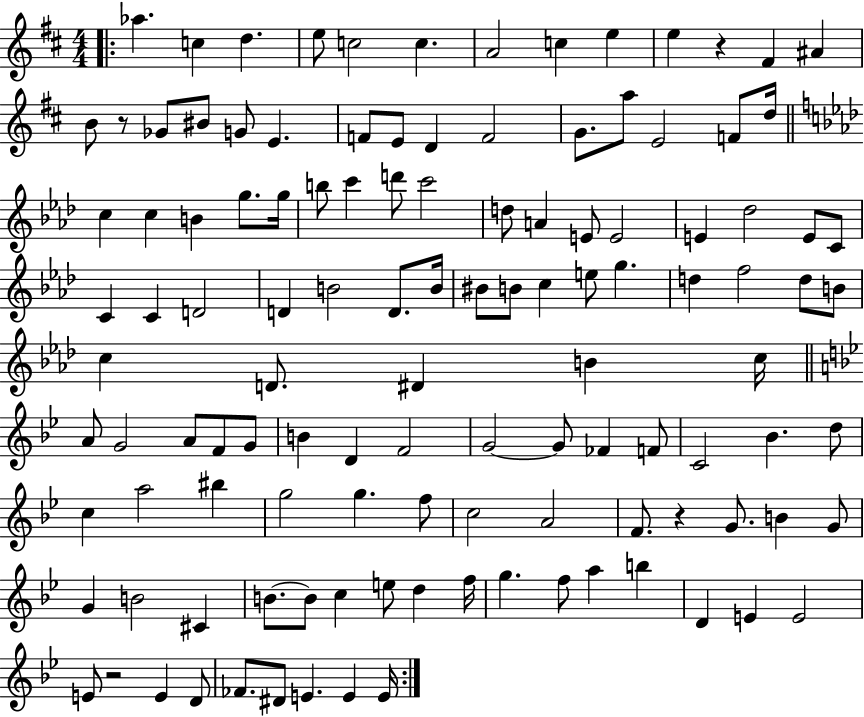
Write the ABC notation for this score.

X:1
T:
M:4/4
L:1/8
K:D
|: _a3 =c2 d3 | e =c4 =c3 | A4 =c2 e2 | e2 z2 F2 ^A2 |
B z _G ^B =G E3 | =F E D2 =F4 | G3/2 a E4 =F d/2 ||
K:Ab
c2 c2 =B2 g3/2 g/2 | =b c'2 =d' c'4 | =d =A2 =E =E4 | =E2 d4 =E C |
C2 C2 =D4 | =D2 =B4 =D3/2 =B/2 | ^B =B c2 =e g3 | =d2 f4 =d =B |
c2 =D3/2 ^D2 =B2 c/2 ||
K:Bb
A G4 A F G | =B2 D2 F4 | G4- G _F2 =F | C4 B3 d |
c2 a4 ^b2 | g4 g3 f | c4 A4 | F3/2 z2 G3/2 =B2 G |
G2 =B4 ^C2 | =B3/2- =B c2 =e d2 f/2 | g3 f a2 =b2 | D2 =E2 =E4 |
=E z4 =E2 D | _F3/2 ^D =E3 =E2 =E/2 :|